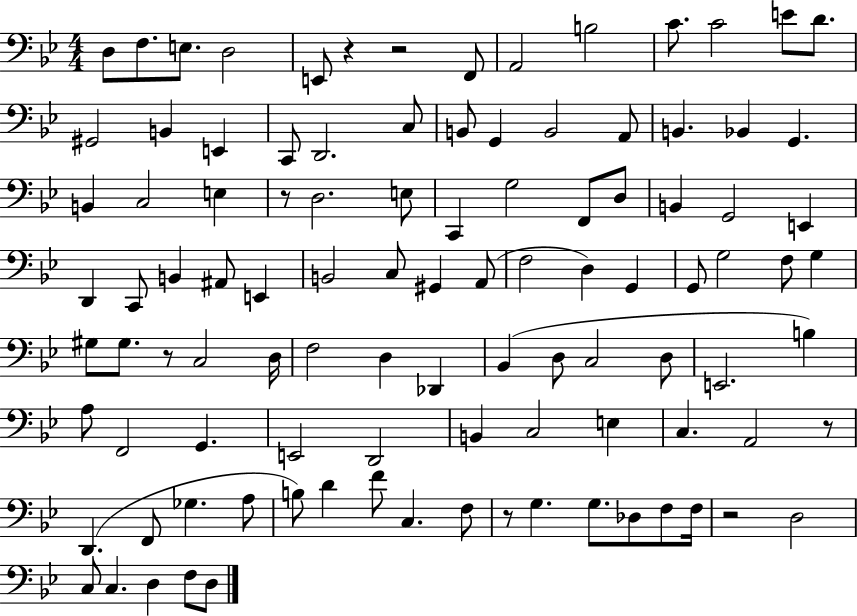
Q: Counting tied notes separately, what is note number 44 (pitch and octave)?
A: C3